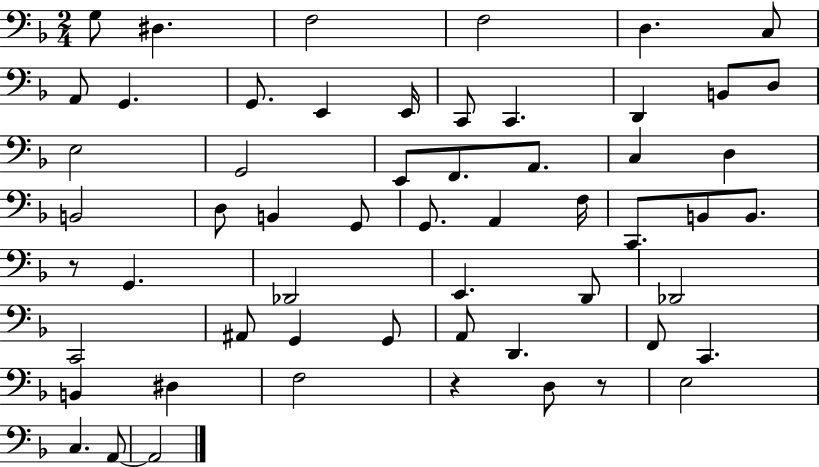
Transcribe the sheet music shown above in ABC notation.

X:1
T:
M:2/4
L:1/8
K:F clef=bass
G, ^D,3 | F,4 | F,4 | D,3 C, |
A,, G,,3 | G,,3/2 E,,2 E,,/2 | C,, C,,3 | D,,2 =B,, D, |
E,4 | G,,4 | E,, F,,3/2 A,,3/2 | C,2 D,2 |
=B,,4 | D, =B,,2 G,, | G,,3/2 A,,2 F,/2 | C,,3/2 =B,, =B,,3/2 |
z G,,3 | _D,,4 | E,,3 D,, | _D,,4 |
C,,4 | ^A,, G,,2 G,, | A,, D,,3 | F,, C,,3 |
=B,,2 ^D,2 | F,4 | z2 D, z | E,4 |
C,3 A,,- | A,,4 |]